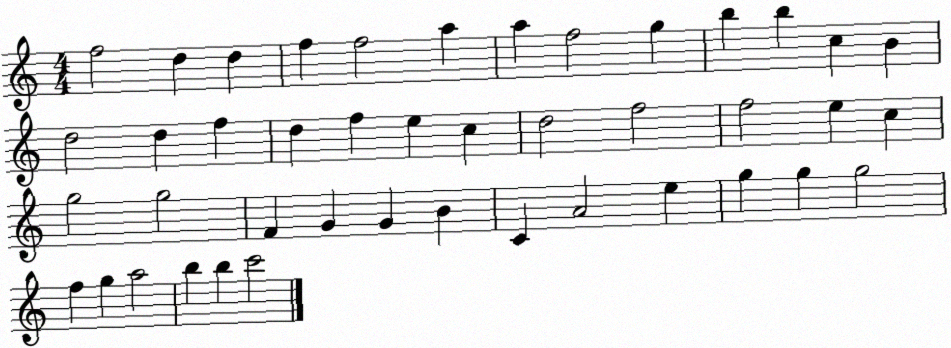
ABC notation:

X:1
T:
M:4/4
L:1/8
K:C
f4 d2 d2 | f2 f4 a2 | a2 f4 g2 | b2 b2 c2 B2 |
d4 d2 f2 | d2 f2 e2 c2 | d4 f4 | f4 e2 c2 |
g4 g4 | F2 G2 G2 B2 | C2 A4 e2 | g2 g2 g4 |
f2 g2 a4 | b2 b2 c'4 |]